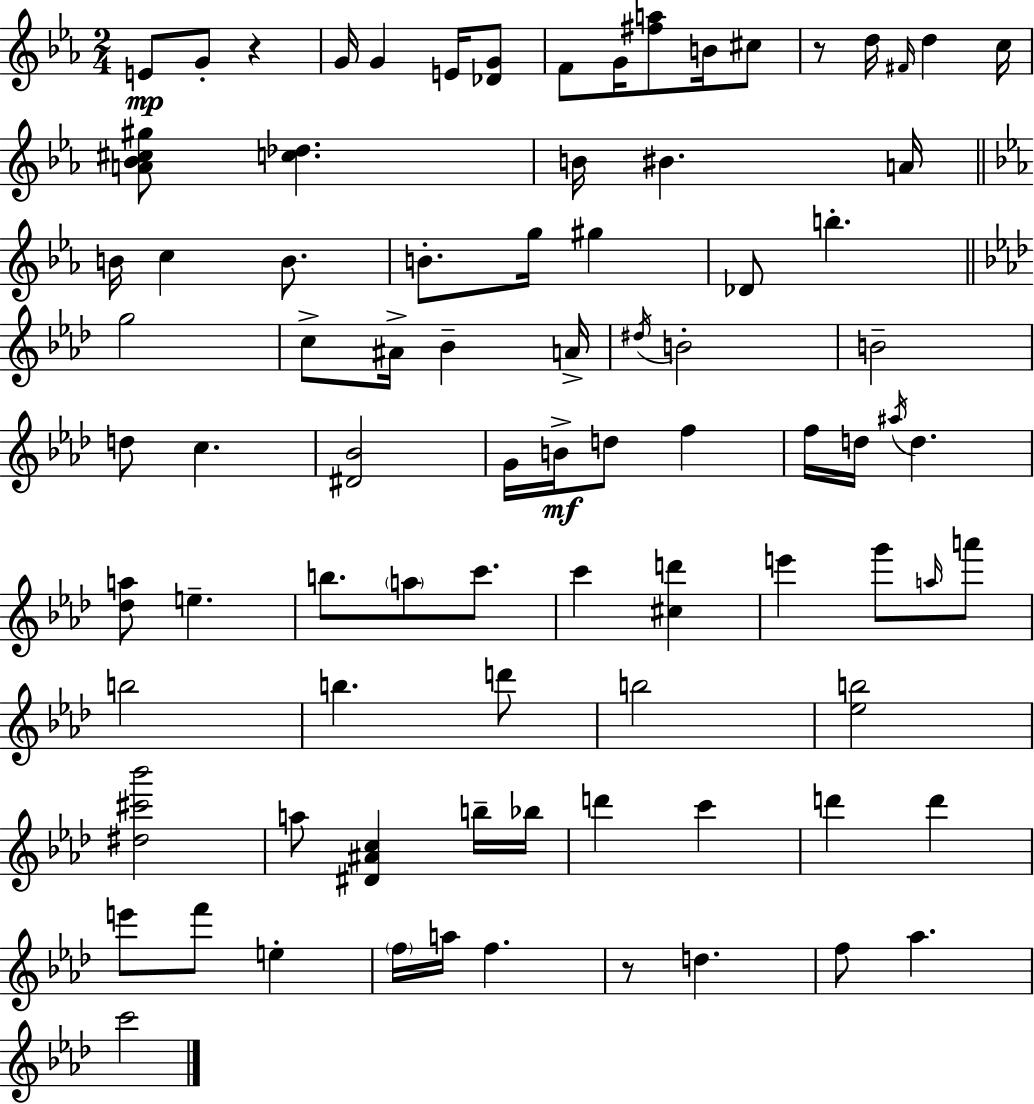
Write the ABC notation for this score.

X:1
T:
M:2/4
L:1/8
K:Eb
!mp!=E .G z2 | G/2 G2 =E/2 [_DG] | F G/2 [^f=a] =B/2 ^c | z d/2 {^F/2} d2 c/2 |
[=AB^c^g] [=c_d]3 | =B/2 ^B3 =A/2 ||
K:Cm
=B/2 c2 =B3/2 | .=B3/2 g/2 ^g2 | _D .=b3 ||
K:Ab
g4 | !accent!c !accent!^A/2 !tenuto!B2 !accent!=A/2 | {/^d/2} .=B4 | !tenuto!=B4 |
=d c3 | [^DB]4 | G/2 !mf!!accent!=B/2 =d f2 | f/2 =d/2 {/^a/2} =d3 |
[d=a] !tenuto!=e3 | =b3/2 =a c'3/2 | c'2 [^c=d']2 | =e'2 g' {=a/2} =a' |
=b4 | =b3 =d' | =b4 | [e=b]4 |
[^d^c'b']4 | =a [^D^Ac]2 !tenuto!=b/2 _b/2 | =d'2 c'2 | =d'2 =d'2 |
=e' f' .=e2 | f/2 =a/2 f3 | z =d3 | f a3 |
c'4 |]